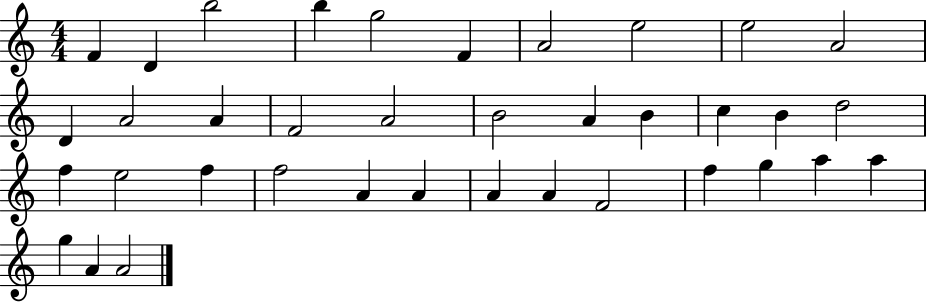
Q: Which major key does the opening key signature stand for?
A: C major